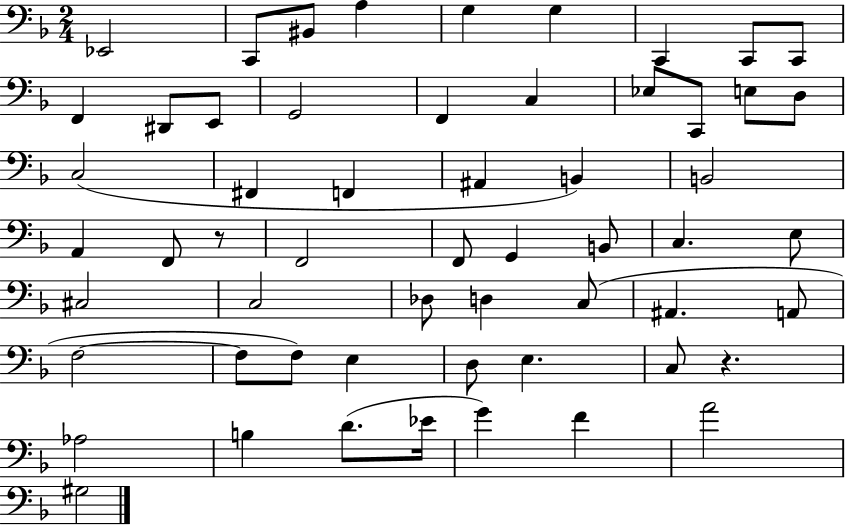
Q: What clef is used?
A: bass